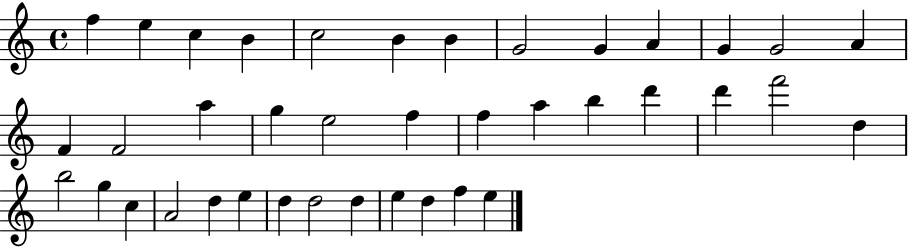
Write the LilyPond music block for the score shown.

{
  \clef treble
  \time 4/4
  \defaultTimeSignature
  \key c \major
  f''4 e''4 c''4 b'4 | c''2 b'4 b'4 | g'2 g'4 a'4 | g'4 g'2 a'4 | \break f'4 f'2 a''4 | g''4 e''2 f''4 | f''4 a''4 b''4 d'''4 | d'''4 f'''2 d''4 | \break b''2 g''4 c''4 | a'2 d''4 e''4 | d''4 d''2 d''4 | e''4 d''4 f''4 e''4 | \break \bar "|."
}